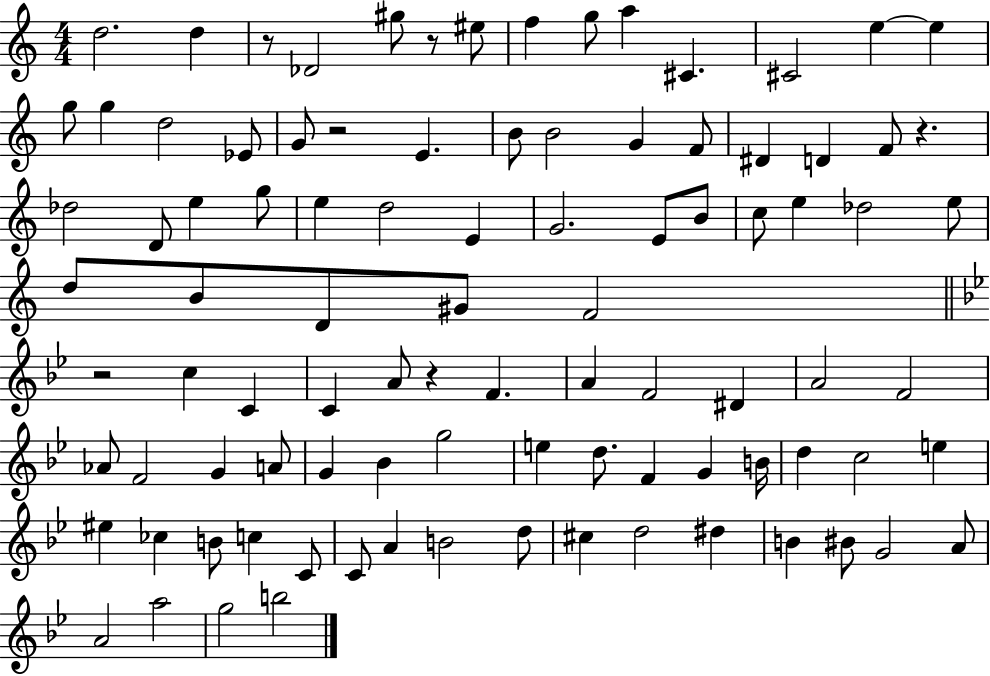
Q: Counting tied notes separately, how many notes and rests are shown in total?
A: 95